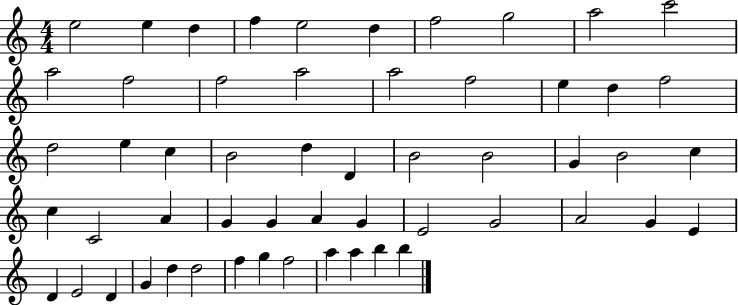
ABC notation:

X:1
T:
M:4/4
L:1/8
K:C
e4 e2 d2 | f2 e4 d2 | f4 g4 | a4 c'4 |
a4 f4 | f4 a4 | a4 f4 | e2 d2 f4 |
d4 e2 c2 | B4 d2 D2 | B4 B4 | G2 B4 c2 |
c2 C4 A2 | G2 G2 A2 G2 | E4 G4 | A4 G2 E2 |
D2 E4 D2 | G2 d2 d4 | f2 g2 f4 | a2 a2 b2 b2 |]